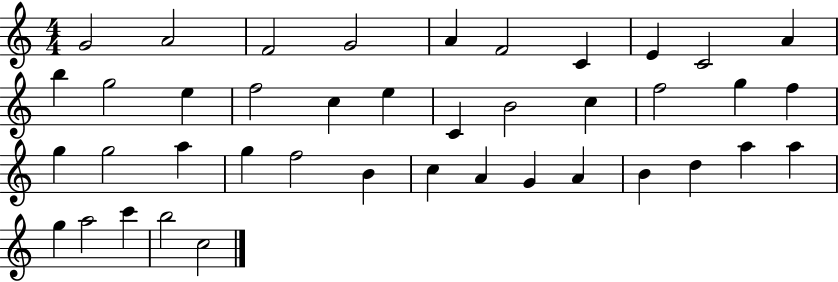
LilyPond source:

{
  \clef treble
  \numericTimeSignature
  \time 4/4
  \key c \major
  g'2 a'2 | f'2 g'2 | a'4 f'2 c'4 | e'4 c'2 a'4 | \break b''4 g''2 e''4 | f''2 c''4 e''4 | c'4 b'2 c''4 | f''2 g''4 f''4 | \break g''4 g''2 a''4 | g''4 f''2 b'4 | c''4 a'4 g'4 a'4 | b'4 d''4 a''4 a''4 | \break g''4 a''2 c'''4 | b''2 c''2 | \bar "|."
}